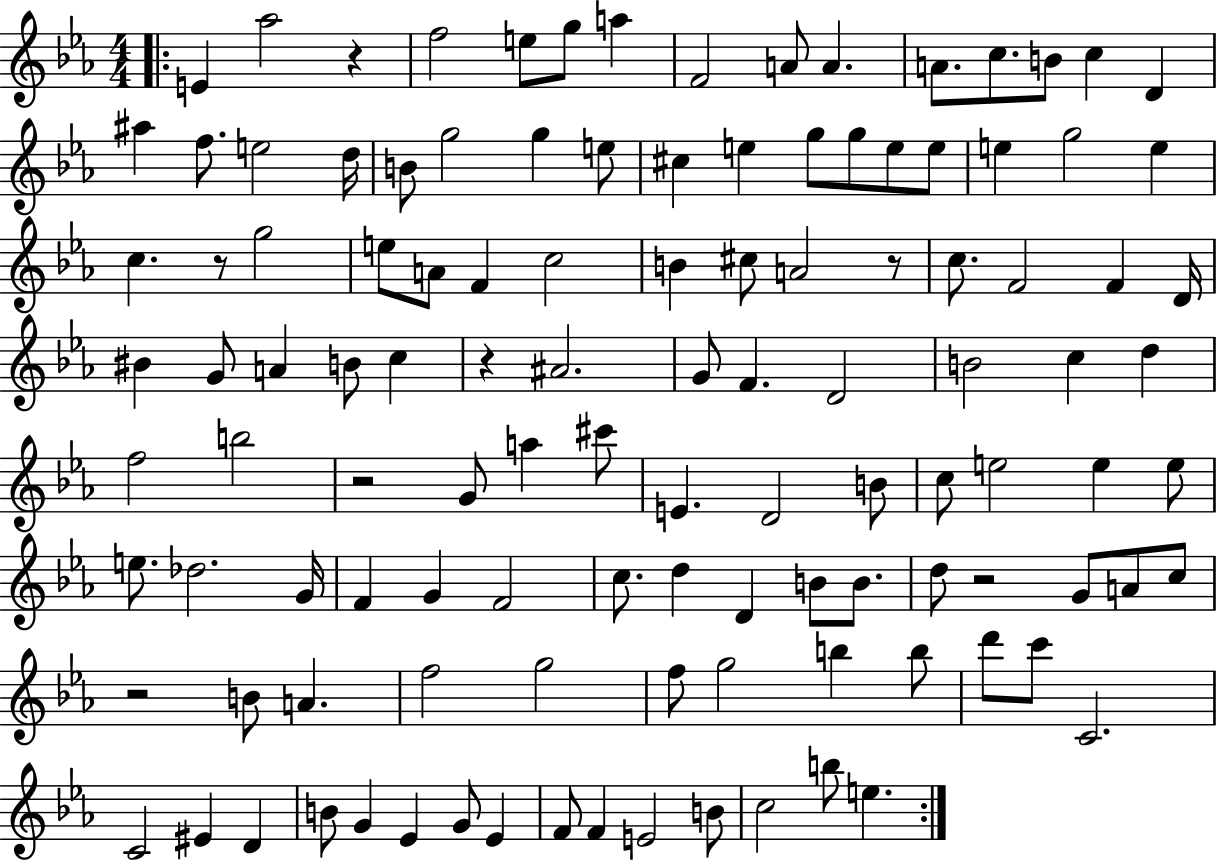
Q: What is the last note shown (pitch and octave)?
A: E5